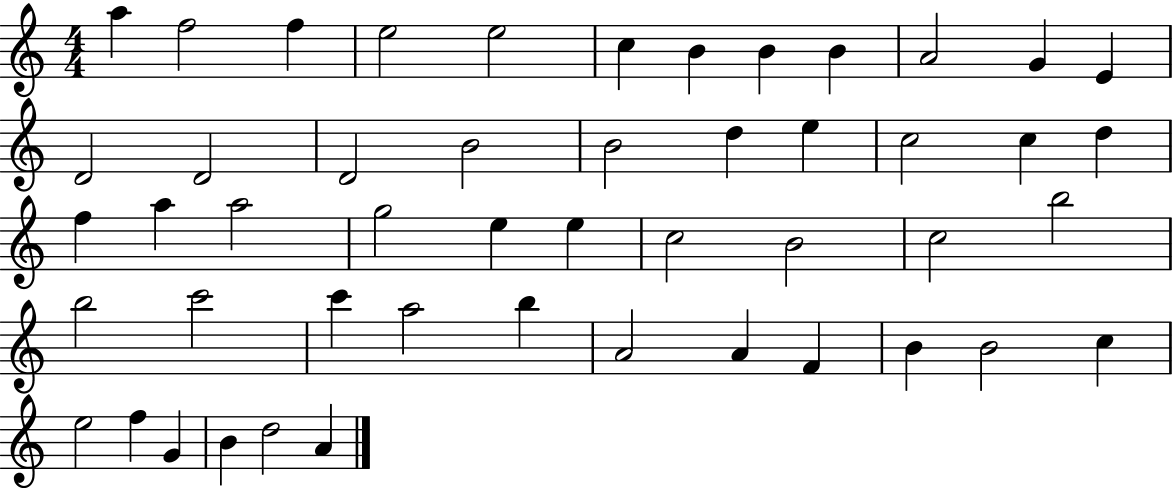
{
  \clef treble
  \numericTimeSignature
  \time 4/4
  \key c \major
  a''4 f''2 f''4 | e''2 e''2 | c''4 b'4 b'4 b'4 | a'2 g'4 e'4 | \break d'2 d'2 | d'2 b'2 | b'2 d''4 e''4 | c''2 c''4 d''4 | \break f''4 a''4 a''2 | g''2 e''4 e''4 | c''2 b'2 | c''2 b''2 | \break b''2 c'''2 | c'''4 a''2 b''4 | a'2 a'4 f'4 | b'4 b'2 c''4 | \break e''2 f''4 g'4 | b'4 d''2 a'4 | \bar "|."
}